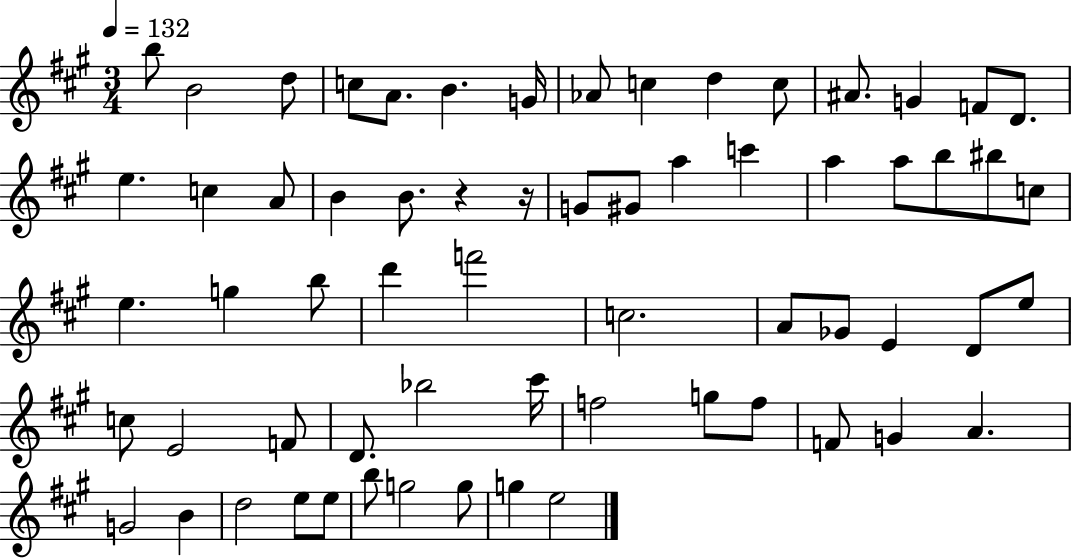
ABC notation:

X:1
T:
M:3/4
L:1/8
Q:1/4=132
K:A
b B4 d | =c A3/2 B3 =G/2 | _A =c2 d2 =c | ^A3/2 =G2 =F D3/2 |
e3 =c2 A | B2 B3/2 z2 z/2 | =G ^G a2 =c'2 | a2 a b ^b =c |
e3 =g2 b | d'2 =f'4 | =c6 | A _G E2 D e |
=c E4 =F | D3/2 _b4 c'/2 | =f4 =g =f | =F =G2 A3 |
=G4 B2 | d4 e e | b =g4 =g | =g2 e4 |]